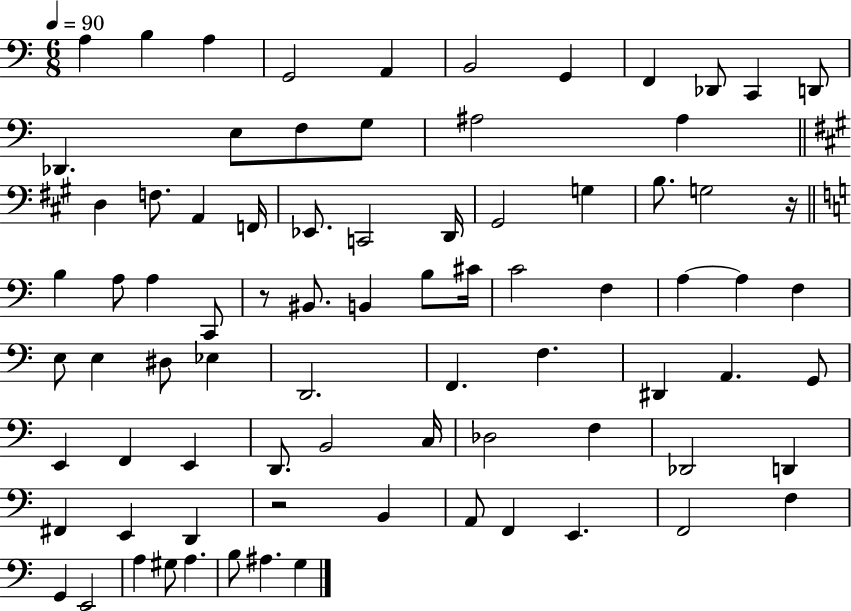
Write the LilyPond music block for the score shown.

{
  \clef bass
  \numericTimeSignature
  \time 6/8
  \key c \major
  \tempo 4 = 90
  a4 b4 a4 | g,2 a,4 | b,2 g,4 | f,4 des,8 c,4 d,8 | \break des,4. e8 f8 g8 | ais2 ais4 | \bar "||" \break \key a \major d4 f8. a,4 f,16 | ees,8. c,2 d,16 | gis,2 g4 | b8. g2 r16 | \break \bar "||" \break \key c \major b4 a8 a4 c,8 | r8 bis,8. b,4 b8 cis'16 | c'2 f4 | a4~ a4 f4 | \break e8 e4 dis8 ees4 | d,2. | f,4. f4. | dis,4 a,4. g,8 | \break e,4 f,4 e,4 | d,8. b,2 c16 | des2 f4 | des,2 d,4 | \break fis,4 e,4 d,4 | r2 b,4 | a,8 f,4 e,4. | f,2 f4 | \break g,4 e,2 | a4 gis8 a4. | b8 ais4. g4 | \bar "|."
}